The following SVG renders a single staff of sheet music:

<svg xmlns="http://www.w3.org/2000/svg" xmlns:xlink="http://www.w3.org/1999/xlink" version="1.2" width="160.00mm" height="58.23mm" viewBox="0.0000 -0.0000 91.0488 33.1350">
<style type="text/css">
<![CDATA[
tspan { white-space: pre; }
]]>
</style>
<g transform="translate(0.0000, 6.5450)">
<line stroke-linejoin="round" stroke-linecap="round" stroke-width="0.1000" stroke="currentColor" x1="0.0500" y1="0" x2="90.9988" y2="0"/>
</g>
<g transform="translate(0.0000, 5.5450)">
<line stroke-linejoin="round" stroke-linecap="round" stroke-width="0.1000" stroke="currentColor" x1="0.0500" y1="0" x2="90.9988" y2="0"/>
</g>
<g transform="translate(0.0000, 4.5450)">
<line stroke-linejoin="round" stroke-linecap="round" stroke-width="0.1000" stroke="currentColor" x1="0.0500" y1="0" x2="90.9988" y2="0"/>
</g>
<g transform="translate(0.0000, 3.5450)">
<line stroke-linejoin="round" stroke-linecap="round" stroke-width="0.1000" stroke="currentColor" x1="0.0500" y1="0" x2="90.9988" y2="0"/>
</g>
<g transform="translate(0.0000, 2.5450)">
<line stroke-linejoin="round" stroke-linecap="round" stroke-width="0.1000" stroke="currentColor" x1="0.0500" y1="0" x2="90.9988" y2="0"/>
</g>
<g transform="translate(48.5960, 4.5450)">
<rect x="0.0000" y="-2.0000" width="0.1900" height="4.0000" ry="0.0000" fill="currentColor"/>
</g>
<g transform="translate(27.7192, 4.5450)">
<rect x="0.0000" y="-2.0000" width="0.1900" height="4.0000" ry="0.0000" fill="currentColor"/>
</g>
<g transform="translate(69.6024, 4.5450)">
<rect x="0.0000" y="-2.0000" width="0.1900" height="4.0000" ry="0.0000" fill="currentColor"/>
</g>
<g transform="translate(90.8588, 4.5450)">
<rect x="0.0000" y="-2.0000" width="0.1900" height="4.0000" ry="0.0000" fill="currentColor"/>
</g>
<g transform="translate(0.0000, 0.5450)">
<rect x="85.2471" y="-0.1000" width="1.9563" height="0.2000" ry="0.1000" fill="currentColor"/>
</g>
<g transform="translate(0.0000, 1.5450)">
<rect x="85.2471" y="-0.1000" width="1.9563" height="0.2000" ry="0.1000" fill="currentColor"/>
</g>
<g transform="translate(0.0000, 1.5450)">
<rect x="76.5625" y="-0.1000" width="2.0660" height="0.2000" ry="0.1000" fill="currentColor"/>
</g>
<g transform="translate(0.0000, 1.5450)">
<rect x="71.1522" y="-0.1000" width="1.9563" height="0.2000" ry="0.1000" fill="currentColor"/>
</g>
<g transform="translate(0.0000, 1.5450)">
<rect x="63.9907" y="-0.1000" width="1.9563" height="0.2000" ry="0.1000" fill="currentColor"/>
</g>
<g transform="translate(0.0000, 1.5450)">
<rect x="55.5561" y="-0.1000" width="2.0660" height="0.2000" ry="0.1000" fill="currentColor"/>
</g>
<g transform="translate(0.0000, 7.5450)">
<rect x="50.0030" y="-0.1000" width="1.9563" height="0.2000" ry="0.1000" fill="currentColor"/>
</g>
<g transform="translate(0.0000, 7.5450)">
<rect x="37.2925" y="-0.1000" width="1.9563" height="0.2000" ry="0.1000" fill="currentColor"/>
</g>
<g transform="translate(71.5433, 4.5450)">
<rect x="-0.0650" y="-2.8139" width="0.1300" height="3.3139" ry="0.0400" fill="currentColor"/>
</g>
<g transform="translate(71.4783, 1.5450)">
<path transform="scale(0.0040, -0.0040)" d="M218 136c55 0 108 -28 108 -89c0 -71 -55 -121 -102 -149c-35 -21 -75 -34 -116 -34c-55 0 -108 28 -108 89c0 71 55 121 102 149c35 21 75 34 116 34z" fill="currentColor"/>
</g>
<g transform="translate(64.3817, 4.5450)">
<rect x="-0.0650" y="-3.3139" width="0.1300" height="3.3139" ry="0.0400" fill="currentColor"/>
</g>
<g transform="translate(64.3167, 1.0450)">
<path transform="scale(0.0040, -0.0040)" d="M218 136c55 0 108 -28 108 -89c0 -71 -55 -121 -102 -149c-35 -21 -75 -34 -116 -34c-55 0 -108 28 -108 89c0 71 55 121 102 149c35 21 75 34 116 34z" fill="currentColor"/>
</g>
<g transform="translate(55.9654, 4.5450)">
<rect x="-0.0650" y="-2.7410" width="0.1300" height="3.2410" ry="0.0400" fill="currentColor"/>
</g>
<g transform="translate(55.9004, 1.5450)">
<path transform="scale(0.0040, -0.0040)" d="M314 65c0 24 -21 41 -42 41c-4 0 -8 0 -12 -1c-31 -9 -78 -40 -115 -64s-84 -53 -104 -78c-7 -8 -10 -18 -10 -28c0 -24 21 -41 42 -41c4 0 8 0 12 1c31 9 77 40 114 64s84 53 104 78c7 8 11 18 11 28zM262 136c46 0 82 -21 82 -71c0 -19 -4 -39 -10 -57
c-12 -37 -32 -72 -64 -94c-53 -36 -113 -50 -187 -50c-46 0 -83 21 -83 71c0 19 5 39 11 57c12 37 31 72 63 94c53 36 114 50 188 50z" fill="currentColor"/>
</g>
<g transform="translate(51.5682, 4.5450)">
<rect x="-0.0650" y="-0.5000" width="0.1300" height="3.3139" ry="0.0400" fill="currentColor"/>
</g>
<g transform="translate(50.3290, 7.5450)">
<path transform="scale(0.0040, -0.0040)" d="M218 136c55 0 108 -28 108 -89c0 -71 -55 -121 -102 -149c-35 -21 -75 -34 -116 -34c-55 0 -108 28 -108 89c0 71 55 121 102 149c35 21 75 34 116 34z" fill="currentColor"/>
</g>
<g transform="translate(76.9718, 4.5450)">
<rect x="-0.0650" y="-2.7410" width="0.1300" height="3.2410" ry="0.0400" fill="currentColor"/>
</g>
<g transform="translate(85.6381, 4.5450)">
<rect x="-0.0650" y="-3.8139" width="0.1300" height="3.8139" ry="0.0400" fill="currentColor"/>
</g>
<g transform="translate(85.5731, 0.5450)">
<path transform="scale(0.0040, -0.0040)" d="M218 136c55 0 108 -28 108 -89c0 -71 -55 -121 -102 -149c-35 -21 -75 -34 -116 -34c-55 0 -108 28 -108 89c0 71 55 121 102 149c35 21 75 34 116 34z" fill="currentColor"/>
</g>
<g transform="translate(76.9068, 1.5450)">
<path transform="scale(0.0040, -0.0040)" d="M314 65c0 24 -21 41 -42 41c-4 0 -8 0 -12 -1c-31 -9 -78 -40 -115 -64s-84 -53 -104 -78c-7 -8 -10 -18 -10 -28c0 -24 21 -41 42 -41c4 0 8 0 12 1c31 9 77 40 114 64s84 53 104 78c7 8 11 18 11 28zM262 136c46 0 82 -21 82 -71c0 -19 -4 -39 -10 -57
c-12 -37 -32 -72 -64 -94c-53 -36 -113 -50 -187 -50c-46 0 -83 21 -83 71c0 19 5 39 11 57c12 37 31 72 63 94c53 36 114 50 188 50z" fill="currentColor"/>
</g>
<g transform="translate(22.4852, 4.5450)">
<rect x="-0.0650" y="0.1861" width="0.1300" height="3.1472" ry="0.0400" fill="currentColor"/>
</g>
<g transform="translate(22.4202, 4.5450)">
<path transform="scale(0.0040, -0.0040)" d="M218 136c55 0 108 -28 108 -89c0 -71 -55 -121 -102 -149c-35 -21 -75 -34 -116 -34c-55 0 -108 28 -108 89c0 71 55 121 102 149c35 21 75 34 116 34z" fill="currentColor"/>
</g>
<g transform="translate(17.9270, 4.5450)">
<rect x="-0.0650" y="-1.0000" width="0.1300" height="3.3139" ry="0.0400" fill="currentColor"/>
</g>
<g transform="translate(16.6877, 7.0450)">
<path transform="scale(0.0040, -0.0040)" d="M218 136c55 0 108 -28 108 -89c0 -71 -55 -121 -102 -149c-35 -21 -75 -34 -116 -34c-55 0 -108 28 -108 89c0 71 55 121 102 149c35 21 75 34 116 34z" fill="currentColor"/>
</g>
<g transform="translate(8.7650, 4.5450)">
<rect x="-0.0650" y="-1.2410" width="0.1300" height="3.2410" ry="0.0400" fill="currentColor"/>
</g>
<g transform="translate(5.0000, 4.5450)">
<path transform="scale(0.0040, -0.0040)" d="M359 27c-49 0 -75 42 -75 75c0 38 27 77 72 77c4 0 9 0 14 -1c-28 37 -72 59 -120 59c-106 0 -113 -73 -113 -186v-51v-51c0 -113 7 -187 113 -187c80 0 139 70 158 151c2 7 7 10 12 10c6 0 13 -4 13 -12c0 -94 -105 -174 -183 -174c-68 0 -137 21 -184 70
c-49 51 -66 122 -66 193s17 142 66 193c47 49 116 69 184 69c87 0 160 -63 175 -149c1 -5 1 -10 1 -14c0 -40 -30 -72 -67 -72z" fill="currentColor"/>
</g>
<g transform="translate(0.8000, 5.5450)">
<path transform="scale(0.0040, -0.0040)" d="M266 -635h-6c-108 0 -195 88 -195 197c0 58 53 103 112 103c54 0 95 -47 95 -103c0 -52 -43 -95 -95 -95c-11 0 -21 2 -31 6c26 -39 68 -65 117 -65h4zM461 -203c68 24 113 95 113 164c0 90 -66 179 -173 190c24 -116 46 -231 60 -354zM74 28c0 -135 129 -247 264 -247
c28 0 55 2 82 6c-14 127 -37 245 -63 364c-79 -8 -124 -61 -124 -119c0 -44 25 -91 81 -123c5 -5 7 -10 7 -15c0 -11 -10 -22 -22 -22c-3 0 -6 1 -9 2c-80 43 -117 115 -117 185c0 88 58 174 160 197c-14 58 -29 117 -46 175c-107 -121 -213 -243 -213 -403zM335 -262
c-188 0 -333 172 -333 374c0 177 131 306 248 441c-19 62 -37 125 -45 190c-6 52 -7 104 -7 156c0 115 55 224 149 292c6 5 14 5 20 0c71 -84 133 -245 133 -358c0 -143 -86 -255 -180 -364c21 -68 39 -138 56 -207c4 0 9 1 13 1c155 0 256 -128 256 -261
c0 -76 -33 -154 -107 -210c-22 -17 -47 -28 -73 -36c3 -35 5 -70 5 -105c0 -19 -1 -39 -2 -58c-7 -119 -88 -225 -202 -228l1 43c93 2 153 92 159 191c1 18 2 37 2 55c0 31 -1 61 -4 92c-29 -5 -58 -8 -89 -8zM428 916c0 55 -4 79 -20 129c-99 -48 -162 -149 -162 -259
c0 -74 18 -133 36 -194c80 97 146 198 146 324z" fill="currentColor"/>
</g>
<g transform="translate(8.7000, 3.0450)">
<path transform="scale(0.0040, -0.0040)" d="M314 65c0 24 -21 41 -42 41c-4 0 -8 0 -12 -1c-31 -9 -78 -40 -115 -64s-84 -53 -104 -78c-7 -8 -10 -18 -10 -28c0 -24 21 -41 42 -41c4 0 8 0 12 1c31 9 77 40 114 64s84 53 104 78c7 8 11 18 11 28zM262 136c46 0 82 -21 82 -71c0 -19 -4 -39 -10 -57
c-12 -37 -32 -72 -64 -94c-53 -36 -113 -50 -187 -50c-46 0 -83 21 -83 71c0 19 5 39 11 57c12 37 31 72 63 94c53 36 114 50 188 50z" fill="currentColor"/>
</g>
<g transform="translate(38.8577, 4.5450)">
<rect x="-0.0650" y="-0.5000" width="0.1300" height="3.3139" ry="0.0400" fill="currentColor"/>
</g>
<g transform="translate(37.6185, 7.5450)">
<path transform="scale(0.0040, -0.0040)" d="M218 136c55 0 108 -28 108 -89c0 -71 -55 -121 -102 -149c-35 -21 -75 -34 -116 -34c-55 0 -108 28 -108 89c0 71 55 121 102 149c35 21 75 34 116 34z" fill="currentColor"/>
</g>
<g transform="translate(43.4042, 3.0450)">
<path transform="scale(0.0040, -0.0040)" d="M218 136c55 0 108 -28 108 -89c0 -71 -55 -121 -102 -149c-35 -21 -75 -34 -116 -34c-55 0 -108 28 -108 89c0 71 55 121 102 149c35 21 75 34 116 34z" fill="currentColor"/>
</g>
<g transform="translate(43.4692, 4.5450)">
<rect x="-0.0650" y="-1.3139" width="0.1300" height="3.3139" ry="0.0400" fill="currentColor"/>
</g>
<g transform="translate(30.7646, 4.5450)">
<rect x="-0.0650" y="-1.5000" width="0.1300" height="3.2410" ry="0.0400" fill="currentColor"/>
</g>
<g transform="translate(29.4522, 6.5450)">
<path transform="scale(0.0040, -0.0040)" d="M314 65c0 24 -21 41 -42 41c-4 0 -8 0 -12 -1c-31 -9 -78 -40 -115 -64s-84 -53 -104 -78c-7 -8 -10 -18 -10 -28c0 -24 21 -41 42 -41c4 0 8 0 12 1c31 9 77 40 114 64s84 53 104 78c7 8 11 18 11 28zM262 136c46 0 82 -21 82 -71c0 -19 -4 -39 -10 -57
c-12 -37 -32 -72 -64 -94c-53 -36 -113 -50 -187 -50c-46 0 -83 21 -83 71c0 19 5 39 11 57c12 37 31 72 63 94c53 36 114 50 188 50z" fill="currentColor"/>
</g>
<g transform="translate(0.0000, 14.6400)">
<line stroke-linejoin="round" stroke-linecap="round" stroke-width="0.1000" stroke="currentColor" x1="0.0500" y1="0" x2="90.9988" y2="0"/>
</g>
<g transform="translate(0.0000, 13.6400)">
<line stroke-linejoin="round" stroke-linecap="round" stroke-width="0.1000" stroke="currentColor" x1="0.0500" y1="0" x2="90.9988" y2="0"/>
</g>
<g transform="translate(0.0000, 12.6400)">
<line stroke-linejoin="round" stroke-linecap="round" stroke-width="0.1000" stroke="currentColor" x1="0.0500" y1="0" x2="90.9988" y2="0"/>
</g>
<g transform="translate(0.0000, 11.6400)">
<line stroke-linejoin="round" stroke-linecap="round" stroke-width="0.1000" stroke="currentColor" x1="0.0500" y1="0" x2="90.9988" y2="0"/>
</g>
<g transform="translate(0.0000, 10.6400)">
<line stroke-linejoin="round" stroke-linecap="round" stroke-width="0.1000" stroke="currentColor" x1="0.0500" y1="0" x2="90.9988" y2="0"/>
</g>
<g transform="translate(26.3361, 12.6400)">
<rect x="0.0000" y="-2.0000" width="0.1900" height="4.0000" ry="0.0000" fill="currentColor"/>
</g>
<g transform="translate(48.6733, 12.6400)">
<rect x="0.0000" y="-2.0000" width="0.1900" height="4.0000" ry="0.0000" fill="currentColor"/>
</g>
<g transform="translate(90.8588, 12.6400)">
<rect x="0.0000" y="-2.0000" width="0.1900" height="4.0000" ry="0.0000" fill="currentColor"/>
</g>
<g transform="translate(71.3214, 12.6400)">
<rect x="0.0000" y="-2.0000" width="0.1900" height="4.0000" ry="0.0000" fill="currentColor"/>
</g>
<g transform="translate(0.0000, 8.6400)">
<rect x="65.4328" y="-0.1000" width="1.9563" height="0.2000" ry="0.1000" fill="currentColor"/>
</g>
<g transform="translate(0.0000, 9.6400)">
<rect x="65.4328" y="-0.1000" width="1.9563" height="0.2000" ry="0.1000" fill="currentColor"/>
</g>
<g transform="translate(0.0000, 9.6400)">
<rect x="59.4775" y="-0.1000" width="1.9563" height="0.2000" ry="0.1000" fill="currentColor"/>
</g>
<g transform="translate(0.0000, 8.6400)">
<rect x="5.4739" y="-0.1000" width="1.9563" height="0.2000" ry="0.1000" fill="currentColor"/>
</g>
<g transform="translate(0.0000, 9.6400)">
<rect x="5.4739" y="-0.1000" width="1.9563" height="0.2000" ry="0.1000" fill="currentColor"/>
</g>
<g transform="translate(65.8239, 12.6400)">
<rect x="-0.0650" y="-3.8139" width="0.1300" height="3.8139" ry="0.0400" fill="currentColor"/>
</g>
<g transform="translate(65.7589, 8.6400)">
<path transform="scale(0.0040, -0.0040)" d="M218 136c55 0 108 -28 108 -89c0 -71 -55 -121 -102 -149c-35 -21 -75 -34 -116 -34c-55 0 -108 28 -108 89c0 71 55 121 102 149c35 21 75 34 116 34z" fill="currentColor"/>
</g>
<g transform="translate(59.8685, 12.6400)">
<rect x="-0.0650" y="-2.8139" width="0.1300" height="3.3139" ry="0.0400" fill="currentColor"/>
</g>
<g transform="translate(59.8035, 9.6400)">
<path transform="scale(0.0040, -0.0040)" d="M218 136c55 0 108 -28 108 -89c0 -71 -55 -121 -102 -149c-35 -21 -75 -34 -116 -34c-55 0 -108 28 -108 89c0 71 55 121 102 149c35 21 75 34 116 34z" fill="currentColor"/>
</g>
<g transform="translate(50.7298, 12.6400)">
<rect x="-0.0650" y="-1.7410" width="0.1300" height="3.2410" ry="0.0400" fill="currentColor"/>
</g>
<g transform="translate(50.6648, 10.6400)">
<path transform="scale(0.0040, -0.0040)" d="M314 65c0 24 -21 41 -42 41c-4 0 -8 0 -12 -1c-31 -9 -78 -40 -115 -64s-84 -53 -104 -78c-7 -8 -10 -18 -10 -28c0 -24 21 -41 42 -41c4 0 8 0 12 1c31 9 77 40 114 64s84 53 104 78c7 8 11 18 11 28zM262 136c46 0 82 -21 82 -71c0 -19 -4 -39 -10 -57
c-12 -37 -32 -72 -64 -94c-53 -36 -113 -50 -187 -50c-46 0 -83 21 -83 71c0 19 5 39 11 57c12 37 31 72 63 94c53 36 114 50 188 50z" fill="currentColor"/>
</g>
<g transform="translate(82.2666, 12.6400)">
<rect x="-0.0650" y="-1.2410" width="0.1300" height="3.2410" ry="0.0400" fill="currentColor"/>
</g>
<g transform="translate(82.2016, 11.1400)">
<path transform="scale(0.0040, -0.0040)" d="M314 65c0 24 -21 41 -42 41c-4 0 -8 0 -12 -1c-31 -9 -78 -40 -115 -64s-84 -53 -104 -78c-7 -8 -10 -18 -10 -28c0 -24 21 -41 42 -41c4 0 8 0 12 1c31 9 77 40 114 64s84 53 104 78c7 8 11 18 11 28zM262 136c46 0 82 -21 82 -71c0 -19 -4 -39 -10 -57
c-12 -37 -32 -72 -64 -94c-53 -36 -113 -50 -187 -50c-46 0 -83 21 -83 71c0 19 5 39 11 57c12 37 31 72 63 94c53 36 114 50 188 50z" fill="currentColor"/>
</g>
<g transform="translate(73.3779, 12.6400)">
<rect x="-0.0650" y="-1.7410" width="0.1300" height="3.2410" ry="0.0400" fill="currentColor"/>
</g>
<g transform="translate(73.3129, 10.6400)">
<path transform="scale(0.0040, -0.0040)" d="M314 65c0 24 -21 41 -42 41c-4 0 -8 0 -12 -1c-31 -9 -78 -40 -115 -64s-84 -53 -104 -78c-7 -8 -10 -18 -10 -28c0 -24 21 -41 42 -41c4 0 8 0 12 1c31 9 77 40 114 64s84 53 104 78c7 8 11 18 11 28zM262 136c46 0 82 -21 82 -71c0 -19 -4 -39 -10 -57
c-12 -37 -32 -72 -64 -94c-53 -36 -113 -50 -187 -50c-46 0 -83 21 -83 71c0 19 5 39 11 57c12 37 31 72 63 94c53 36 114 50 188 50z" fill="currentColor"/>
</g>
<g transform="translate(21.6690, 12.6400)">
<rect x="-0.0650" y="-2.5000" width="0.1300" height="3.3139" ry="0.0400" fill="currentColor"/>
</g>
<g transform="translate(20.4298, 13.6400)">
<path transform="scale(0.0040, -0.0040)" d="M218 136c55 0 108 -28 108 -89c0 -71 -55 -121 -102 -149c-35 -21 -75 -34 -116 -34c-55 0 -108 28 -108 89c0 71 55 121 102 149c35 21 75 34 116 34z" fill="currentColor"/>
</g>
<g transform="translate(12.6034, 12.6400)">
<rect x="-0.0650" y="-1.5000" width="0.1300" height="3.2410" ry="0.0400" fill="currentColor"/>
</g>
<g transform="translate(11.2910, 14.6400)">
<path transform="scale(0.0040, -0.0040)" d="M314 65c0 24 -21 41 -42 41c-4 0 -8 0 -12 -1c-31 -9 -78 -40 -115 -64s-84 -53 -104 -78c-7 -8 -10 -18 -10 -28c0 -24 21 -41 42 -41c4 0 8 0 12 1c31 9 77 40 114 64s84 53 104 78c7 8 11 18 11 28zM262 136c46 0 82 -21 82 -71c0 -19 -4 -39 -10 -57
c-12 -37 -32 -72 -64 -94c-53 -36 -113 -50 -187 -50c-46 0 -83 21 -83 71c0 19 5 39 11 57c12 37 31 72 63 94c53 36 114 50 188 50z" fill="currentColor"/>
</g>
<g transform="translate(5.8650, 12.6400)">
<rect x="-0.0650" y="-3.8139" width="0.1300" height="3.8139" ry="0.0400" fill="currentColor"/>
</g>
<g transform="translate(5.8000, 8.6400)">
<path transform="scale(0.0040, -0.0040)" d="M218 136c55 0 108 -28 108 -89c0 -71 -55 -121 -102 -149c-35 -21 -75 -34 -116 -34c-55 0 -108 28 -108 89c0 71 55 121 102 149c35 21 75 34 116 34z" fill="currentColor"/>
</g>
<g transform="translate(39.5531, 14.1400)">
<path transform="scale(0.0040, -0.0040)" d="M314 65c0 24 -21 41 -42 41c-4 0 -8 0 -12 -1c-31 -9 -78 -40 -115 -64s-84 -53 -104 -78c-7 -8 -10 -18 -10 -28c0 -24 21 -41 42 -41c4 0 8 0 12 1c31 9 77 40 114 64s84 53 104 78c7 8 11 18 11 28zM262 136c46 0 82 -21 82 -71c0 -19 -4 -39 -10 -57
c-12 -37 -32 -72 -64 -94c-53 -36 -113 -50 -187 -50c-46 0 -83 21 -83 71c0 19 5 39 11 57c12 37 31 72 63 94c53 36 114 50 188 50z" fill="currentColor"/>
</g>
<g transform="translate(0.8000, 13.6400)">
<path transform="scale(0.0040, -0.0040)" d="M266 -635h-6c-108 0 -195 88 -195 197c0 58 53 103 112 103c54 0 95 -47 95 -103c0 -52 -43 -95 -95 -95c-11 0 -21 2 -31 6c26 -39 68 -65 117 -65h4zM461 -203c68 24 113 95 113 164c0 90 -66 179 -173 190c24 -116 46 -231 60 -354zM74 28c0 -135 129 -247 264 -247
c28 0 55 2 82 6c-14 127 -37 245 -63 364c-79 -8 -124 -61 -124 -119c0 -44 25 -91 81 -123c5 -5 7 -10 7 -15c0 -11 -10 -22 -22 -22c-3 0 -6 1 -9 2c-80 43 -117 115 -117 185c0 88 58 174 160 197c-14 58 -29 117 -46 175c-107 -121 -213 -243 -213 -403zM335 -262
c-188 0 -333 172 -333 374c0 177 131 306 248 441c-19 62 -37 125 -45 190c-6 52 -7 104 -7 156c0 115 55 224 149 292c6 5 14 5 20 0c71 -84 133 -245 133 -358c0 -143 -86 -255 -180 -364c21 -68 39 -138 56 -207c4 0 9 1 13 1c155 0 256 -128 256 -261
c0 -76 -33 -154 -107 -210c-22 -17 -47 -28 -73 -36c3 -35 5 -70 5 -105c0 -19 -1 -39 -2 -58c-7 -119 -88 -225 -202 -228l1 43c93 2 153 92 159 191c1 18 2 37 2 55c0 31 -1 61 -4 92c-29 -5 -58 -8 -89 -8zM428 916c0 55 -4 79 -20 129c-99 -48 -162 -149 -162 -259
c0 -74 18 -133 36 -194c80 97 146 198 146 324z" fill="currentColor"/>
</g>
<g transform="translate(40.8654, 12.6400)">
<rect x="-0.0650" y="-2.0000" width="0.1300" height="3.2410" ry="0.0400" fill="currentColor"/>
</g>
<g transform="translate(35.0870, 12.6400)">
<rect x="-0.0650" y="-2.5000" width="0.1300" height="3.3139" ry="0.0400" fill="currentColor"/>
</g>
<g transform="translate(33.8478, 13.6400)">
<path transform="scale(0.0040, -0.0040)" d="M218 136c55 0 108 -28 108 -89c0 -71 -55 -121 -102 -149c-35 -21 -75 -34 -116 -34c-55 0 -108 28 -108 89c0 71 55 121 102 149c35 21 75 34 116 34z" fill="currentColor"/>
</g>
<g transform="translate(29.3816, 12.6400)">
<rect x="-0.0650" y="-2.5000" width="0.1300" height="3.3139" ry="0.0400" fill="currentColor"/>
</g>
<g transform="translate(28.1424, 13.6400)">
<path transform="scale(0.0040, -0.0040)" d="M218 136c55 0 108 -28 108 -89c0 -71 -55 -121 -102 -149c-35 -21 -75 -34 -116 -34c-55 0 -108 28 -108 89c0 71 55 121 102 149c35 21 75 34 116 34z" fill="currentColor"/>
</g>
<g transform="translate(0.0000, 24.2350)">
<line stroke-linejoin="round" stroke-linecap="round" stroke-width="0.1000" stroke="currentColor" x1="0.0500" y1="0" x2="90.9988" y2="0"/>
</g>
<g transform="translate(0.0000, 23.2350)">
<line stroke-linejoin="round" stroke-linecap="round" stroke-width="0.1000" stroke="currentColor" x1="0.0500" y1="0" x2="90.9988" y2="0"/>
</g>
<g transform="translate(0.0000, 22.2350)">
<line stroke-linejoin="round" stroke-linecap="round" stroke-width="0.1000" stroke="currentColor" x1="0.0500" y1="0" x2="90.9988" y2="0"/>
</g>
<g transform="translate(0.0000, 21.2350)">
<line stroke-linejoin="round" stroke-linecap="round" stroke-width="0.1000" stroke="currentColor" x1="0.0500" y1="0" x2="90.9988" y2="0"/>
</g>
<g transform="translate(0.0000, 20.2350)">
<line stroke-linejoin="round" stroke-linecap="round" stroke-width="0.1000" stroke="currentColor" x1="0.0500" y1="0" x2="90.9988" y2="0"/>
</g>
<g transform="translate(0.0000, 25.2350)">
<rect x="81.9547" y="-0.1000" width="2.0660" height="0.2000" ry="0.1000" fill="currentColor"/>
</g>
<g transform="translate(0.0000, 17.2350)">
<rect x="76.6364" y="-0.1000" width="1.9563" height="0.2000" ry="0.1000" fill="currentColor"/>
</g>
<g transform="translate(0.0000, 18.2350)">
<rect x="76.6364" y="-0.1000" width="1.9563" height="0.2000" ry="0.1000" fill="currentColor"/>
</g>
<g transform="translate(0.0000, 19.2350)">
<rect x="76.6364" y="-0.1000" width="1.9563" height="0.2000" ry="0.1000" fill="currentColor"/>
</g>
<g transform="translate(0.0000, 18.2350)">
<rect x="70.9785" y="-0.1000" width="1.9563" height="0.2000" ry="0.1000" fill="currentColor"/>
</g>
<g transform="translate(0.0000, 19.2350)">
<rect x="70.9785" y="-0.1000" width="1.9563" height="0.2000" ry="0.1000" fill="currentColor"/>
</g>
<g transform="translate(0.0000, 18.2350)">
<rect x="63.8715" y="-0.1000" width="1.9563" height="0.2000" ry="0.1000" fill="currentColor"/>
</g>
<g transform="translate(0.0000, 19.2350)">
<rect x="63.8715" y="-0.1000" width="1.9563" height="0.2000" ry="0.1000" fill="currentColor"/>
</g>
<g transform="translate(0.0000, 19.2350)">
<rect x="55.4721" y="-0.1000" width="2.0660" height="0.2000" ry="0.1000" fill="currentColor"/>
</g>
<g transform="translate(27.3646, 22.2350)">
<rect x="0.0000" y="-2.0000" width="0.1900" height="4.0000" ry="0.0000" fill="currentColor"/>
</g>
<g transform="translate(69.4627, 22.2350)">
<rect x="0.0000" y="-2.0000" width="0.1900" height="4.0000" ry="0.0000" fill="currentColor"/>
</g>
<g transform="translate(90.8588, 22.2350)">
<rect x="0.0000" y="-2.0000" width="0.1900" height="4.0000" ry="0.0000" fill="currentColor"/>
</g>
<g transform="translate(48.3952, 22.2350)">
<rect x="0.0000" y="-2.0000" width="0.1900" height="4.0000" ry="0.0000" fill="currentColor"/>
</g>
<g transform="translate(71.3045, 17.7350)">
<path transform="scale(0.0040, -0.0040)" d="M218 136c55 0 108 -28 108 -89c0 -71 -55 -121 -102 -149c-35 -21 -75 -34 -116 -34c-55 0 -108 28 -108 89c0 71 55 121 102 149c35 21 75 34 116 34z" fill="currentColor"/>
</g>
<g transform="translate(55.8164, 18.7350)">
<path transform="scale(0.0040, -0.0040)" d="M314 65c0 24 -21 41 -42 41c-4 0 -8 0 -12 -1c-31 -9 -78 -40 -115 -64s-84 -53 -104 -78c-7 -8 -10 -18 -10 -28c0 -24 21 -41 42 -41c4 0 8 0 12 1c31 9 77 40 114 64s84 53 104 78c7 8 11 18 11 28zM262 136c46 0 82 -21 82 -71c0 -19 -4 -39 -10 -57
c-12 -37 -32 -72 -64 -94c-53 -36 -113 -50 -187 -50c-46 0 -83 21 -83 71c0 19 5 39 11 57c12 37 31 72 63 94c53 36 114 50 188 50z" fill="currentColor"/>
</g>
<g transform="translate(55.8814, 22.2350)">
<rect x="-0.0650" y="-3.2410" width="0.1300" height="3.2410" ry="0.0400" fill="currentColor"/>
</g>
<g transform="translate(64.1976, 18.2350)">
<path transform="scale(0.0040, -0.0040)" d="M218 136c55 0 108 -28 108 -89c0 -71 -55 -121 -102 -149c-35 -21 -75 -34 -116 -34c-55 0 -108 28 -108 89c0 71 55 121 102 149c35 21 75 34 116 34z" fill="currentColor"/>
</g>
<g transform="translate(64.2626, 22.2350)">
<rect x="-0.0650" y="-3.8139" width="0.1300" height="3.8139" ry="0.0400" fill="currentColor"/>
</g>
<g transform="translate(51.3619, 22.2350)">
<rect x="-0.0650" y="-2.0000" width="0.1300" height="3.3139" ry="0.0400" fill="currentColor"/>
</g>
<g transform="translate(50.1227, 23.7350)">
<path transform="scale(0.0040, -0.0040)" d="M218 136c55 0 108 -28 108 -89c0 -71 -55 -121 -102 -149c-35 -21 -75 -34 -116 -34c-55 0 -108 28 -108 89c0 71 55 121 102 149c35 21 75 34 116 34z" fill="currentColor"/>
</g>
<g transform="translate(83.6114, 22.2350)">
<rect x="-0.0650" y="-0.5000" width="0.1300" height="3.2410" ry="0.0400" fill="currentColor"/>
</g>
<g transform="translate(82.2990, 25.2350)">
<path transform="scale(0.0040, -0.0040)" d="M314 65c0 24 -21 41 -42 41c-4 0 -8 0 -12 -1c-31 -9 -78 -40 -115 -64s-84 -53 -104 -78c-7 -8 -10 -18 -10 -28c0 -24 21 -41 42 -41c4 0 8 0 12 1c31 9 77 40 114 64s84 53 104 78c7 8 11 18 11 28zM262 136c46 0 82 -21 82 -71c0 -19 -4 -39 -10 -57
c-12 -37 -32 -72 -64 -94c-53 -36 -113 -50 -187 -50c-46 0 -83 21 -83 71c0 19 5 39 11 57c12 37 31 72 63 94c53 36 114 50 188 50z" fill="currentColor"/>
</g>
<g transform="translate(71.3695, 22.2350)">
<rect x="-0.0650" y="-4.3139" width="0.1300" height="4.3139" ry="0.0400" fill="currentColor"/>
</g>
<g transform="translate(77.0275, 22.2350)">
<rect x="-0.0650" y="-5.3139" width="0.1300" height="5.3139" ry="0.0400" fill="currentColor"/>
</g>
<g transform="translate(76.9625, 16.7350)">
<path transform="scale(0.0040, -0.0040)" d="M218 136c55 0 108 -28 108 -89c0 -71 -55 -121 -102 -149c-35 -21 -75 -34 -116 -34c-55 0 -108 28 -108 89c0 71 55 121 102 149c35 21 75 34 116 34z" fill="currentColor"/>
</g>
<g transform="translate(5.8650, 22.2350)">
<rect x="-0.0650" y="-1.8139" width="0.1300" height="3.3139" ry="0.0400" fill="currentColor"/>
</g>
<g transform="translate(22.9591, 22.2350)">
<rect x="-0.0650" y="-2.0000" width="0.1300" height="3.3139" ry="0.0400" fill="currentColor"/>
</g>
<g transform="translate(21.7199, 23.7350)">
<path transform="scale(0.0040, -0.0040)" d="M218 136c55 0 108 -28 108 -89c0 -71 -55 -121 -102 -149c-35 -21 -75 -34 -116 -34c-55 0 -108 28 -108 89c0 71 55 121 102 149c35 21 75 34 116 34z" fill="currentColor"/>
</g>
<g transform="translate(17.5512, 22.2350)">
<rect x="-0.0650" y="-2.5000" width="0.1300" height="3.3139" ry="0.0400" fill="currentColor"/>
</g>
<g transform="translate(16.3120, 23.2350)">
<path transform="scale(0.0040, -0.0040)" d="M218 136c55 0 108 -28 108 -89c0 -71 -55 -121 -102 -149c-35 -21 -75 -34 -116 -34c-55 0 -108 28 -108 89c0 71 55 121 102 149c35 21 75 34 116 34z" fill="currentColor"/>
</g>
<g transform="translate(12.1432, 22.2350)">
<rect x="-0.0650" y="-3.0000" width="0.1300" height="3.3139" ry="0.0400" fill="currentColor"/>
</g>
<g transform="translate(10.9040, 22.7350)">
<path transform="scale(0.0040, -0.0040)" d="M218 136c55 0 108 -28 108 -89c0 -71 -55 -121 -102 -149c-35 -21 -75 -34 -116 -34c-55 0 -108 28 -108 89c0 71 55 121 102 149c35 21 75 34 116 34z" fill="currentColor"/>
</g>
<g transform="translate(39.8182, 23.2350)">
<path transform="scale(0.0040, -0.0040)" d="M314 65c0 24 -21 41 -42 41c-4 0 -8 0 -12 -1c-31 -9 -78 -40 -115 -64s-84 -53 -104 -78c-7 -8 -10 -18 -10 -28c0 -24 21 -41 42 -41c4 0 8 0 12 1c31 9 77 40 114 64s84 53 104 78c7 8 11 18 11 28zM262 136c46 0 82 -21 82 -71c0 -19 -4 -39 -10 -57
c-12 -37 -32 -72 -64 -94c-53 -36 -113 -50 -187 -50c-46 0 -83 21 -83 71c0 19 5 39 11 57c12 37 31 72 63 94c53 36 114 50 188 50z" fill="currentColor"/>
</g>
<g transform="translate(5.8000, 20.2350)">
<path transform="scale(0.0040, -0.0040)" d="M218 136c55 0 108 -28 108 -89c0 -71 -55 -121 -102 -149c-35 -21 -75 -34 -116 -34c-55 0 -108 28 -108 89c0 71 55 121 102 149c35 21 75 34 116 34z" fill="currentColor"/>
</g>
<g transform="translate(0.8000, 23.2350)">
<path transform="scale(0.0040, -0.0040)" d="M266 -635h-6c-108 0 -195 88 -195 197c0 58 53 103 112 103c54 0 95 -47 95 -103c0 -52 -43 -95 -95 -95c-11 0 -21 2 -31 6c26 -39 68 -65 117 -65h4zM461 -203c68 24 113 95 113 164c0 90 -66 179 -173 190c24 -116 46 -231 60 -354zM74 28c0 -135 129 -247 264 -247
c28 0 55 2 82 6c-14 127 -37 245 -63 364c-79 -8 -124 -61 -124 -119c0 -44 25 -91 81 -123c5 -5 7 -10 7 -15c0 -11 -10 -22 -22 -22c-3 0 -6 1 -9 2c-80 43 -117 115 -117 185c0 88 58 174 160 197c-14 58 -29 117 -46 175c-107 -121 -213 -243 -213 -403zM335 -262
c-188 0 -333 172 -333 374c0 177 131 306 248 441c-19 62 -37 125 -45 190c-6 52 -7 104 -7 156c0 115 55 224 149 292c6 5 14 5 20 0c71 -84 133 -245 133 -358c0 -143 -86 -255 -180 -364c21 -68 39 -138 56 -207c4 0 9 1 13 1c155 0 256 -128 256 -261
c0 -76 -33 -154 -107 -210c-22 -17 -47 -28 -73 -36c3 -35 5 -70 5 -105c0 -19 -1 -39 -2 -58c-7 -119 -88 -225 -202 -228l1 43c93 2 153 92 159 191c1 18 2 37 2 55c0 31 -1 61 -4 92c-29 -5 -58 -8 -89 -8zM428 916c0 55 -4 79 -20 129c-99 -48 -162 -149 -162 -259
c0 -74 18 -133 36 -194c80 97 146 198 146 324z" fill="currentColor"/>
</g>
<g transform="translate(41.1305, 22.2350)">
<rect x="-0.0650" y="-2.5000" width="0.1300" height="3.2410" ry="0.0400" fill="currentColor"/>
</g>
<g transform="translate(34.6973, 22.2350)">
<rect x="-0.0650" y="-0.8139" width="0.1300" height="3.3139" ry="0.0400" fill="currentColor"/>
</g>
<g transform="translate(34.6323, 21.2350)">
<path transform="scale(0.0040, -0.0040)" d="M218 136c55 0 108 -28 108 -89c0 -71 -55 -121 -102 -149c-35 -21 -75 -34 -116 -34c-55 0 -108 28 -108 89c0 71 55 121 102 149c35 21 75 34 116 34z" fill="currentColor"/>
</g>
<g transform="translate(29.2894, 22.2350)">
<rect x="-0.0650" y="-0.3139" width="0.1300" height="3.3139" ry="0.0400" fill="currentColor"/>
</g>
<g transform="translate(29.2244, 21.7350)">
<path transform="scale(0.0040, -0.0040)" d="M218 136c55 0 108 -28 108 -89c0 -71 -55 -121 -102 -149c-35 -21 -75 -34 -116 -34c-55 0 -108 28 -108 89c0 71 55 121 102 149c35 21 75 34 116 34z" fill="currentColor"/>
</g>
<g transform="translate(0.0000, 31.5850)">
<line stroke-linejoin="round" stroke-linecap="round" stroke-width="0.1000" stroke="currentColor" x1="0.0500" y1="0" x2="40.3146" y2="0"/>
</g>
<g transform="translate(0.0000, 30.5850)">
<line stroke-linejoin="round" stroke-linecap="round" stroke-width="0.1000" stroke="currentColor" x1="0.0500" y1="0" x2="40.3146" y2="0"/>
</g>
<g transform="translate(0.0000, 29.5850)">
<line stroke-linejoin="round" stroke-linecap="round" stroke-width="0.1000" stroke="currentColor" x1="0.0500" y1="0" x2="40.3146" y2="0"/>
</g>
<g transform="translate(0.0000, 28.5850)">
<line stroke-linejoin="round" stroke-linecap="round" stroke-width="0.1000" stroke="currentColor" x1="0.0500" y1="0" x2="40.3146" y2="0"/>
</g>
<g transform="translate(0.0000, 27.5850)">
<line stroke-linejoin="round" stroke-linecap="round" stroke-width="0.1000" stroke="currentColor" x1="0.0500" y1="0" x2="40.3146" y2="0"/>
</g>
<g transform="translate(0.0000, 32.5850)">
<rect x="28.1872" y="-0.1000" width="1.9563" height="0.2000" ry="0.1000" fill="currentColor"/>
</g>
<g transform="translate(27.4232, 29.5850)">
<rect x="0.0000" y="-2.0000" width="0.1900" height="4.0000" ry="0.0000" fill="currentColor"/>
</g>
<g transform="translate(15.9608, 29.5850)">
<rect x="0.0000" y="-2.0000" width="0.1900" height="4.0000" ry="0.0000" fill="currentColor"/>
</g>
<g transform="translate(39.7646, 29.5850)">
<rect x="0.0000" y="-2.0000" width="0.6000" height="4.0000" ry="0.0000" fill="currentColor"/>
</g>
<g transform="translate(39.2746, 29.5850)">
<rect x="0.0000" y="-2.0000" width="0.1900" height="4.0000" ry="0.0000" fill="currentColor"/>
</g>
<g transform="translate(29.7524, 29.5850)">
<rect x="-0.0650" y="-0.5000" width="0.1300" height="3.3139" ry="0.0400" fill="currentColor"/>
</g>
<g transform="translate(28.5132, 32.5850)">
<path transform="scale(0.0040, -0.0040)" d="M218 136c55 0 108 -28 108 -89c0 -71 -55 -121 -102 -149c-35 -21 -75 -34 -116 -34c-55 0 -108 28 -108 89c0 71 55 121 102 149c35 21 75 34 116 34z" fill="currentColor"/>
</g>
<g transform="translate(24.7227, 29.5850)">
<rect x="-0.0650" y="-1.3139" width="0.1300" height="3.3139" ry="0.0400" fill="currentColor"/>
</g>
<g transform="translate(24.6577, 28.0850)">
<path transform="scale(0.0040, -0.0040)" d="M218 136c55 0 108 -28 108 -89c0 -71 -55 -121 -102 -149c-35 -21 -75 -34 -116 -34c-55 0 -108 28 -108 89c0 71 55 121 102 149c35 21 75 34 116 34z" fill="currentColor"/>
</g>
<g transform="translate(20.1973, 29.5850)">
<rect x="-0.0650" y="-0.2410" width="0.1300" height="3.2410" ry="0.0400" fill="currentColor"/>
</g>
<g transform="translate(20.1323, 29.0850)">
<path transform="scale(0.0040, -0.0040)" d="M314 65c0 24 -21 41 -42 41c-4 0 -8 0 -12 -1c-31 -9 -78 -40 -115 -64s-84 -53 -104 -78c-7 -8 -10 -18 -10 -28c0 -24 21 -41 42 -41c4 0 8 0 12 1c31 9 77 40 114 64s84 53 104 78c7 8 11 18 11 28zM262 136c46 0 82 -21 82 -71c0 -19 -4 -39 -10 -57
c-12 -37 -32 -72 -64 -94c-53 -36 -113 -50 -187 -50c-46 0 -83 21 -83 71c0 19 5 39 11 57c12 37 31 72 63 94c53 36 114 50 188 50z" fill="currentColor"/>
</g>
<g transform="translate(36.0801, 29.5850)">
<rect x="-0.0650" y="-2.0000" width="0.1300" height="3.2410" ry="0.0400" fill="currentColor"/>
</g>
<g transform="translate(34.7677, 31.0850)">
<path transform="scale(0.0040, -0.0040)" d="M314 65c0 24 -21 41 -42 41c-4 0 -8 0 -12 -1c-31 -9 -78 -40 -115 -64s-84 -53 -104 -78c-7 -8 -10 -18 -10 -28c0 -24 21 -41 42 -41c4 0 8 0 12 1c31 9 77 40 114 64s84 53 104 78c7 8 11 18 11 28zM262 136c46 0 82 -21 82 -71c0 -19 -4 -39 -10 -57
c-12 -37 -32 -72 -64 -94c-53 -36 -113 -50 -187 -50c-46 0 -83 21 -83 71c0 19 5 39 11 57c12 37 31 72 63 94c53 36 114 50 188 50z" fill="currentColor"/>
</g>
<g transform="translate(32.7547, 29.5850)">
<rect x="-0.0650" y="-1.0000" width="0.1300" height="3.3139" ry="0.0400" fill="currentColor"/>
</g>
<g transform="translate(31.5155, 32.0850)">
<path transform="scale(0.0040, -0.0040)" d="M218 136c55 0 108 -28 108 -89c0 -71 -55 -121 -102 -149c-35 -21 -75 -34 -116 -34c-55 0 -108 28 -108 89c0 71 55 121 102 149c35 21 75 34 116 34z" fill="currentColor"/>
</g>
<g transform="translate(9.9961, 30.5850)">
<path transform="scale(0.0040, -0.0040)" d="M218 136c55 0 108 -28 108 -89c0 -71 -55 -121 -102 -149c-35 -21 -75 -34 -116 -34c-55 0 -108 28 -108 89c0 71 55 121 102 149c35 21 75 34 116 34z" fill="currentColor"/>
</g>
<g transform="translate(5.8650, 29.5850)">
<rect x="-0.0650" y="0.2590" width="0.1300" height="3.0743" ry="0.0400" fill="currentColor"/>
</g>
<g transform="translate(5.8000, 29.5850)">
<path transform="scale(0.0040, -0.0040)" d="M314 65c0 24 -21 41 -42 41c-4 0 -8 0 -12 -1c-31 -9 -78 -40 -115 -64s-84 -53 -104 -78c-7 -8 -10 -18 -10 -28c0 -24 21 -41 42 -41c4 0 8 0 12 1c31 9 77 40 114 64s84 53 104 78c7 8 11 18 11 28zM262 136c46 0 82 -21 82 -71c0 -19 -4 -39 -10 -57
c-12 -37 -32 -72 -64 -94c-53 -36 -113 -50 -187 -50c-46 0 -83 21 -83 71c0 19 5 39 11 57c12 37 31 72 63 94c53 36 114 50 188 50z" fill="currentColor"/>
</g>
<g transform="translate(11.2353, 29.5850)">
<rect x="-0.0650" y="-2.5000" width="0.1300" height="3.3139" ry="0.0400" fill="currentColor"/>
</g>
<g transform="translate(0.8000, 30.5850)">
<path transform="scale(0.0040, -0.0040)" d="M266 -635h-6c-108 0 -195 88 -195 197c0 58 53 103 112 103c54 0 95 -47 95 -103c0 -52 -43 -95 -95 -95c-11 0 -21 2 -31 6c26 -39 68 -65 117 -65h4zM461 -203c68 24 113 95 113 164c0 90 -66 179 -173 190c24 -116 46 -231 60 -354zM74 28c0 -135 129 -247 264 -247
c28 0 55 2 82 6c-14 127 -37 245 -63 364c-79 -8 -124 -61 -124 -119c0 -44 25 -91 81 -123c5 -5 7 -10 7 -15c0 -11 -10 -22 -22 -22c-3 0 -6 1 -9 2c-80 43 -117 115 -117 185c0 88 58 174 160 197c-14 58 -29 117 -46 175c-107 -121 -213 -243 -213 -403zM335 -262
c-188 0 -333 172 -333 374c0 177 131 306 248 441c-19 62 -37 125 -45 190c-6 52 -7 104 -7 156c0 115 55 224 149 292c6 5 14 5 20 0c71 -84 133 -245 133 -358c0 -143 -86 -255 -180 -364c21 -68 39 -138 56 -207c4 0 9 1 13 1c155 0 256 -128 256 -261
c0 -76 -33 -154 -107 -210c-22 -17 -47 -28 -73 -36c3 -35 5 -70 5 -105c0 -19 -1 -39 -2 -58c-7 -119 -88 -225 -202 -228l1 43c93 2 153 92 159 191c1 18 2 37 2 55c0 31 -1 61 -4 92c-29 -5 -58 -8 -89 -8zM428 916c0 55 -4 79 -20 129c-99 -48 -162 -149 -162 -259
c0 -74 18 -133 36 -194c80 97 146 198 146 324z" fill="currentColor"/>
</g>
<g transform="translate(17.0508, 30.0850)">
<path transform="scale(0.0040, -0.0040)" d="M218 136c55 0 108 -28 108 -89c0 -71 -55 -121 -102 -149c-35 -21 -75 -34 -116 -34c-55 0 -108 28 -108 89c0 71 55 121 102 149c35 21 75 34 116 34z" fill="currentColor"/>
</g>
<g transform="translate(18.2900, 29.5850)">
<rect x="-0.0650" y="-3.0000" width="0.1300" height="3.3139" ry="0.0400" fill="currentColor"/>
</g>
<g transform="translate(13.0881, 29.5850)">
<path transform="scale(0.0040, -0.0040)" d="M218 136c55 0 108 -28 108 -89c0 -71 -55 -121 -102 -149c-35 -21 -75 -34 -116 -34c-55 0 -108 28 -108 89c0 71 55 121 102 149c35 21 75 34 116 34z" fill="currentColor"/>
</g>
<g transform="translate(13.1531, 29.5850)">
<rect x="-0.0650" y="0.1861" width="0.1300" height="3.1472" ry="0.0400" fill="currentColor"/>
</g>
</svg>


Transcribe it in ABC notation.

X:1
T:
M:C
L:1/8
K:C
e4 D2 B2 | E4 C2 e2 | C2 a4 b2 | a2 a4 c'2 |
c'2 E4 G2 | G2 G2 F4 | f4 a2 c'2 | f4 e4 |
f2 A2 G2 F2 | c2 d2 G4 | F2 b4 c'2 | d'2 f'2 C4 |
B4 G2 B2 | A2 c4 e2 | C2 D2 F4 |]